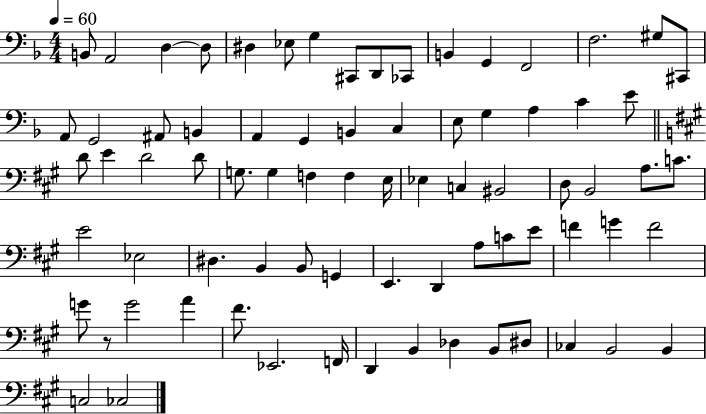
{
  \clef bass
  \numericTimeSignature
  \time 4/4
  \key f \major
  \tempo 4 = 60
  b,8 a,2 d4~ d8 | dis4 ees8 g4 cis,8 d,8 ces,8 | b,4 g,4 f,2 | f2. gis8 cis,8 | \break a,8 g,2 ais,8 b,4 | a,4 g,4 b,4 c4 | e8 g4 a4 c'4 e'8 | \bar "||" \break \key a \major d'8 e'4 d'2 d'8 | g8. g4 f4 f4 e16 | ees4 c4 bis,2 | d8 b,2 a8. c'8. | \break e'2 ees2 | dis4. b,4 b,8 g,4 | e,4. d,4 a8 c'8 e'8 | f'4 g'4 f'2 | \break g'8 r8 g'2 a'4 | fis'8. ees,2. f,16 | d,4 b,4 des4 b,8 dis8 | ces4 b,2 b,4 | \break c2 ces2 | \bar "|."
}